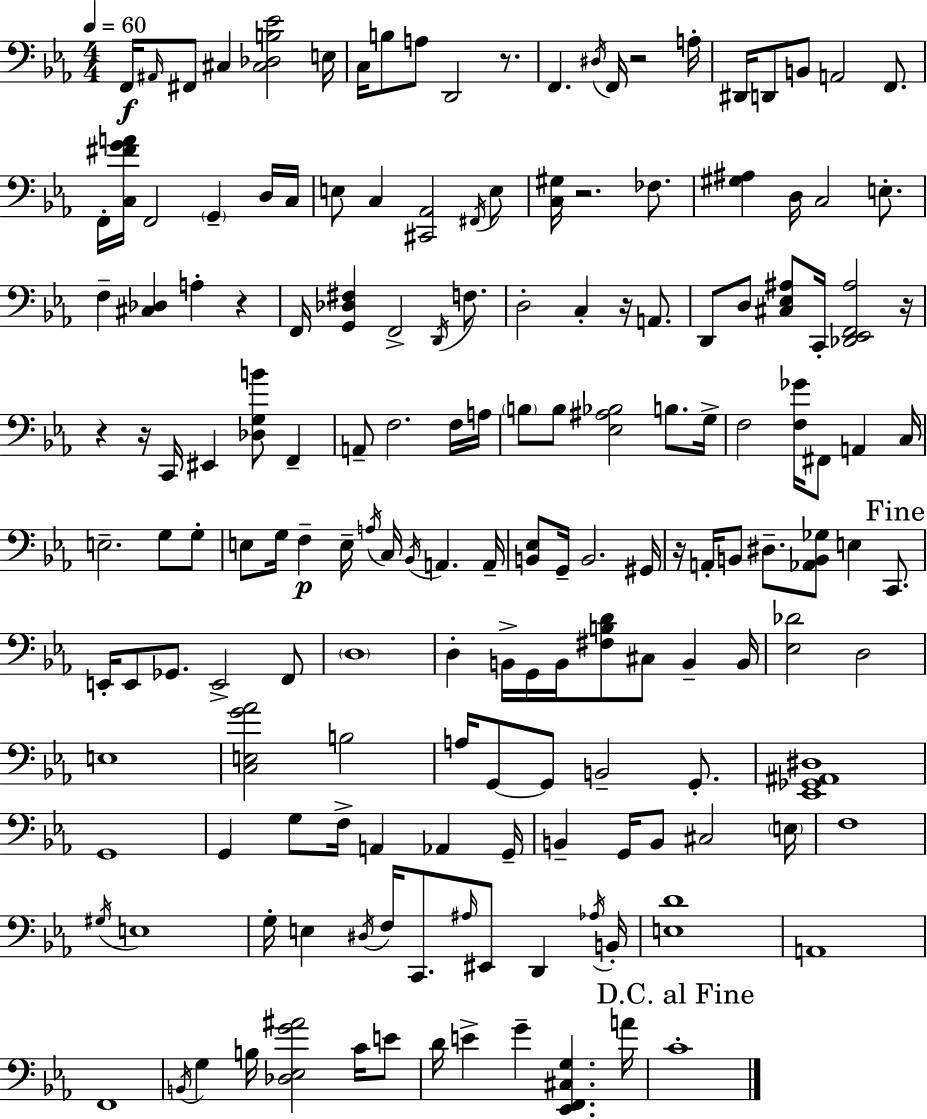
{
  \clef bass
  \numericTimeSignature
  \time 4/4
  \key c \minor
  \tempo 4 = 60
  f,16\f \grace { ais,16 } fis,8 cis4 <cis des b ees'>2 e16 | c16 b8 a8 d,2 r8. | f,4. \acciaccatura { dis16 } f,16 r2 a16-. | dis,16 d,8 b,8 a,2 f,8. | \break f,16-. <c fis' g' a'>16 f,2 \parenthesize g,4-- d16 c16 | e8 c4 <cis, aes,>2 \acciaccatura { fis,16 } e8 | <c gis>16 r2. fes8. | <gis ais>4 d16 c2 e8.-. | \break f4-- <cis des>4 a4-. r4 | f,16 <g, des fis>4 f,2-> \acciaccatura { d,16 } f8. | d2-. c4-. r16 a,8. | d,8 d8 <cis ees ais>8 c,16-. <des, ees, f, ais>2 r16 | \break r4 r16 c,16 eis,4 <des g b'>8 f,4-- | a,8-- f2. f16 a16 | \parenthesize b8 b8 <ees ais bes>2 b8. g16-> | f2 <f ges'>16 fis,8 a,4 c16 | \break e2.-- g8 g8-. | e8 g16 f4--\p e16-- \acciaccatura { a16 } c16 \acciaccatura { bes,16 } a,4. a,16-- | <b, ees>8 g,16-- b,2. gis,16 | r16 a,16-. b,8 dis8.-- <aes, b, ges>8 e4 c,8. | \break \once \override Score.RehearsalMark.break-visibility = #begin-of-line-invisible \once \override Score.RehearsalMark.self-alignment-X = #RIGHT \mark "Fine" e,16-. e,8 ges,8. e,2-> f,8 | \parenthesize d1 | d4-. b,16-> g,16 b,16 <fis b d'>8 cis8 b,4-- b,16 | <ees des'>2 d2 | \break e1 | <c e g' aes'>2 b2 | a16 g,8~ g,8 b,2-- g,8.-. | <ees, ges, ais, dis>1 | \break g,1 | g,4 g8 f16-> a,4 aes,4 g,16-- | b,4-- g,16 b,8 cis2 \parenthesize e16 | f1 | \break \acciaccatura { gis16 } e1 | g16-. e4 \acciaccatura { dis16 } f16 c,8. \grace { ais16 } eis,8 d,4 \acciaccatura { aes16 } b,16-. | <e d'>1 | a,1 | \break f,1 | \acciaccatura { b,16 } g4 b16 <des ees g' ais'>2 c'16 e'8 | d'16 e'4-> g'4-- <ees, f, cis g>4. a'16 | c'1-. | \break \once \override Score.RehearsalMark.break-visibility = #begin-of-line-invisible \once \override Score.RehearsalMark.self-alignment-X = #RIGHT \mark "D.C. al Fine" \bar "|."
}